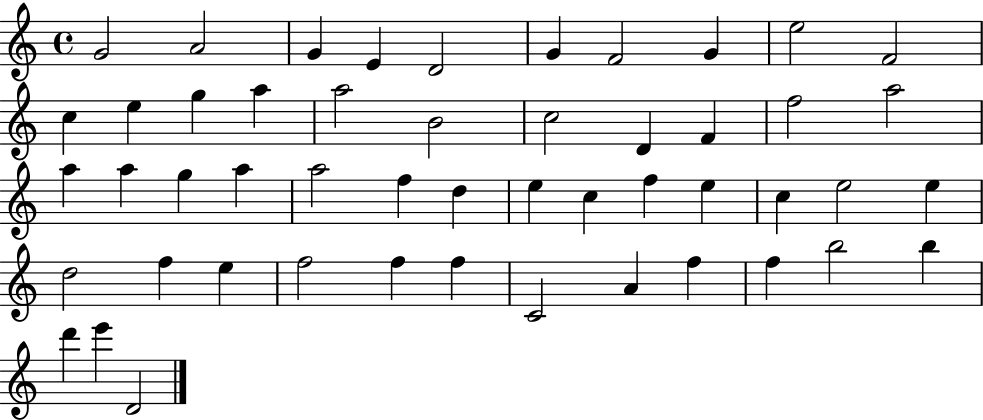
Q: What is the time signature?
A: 4/4